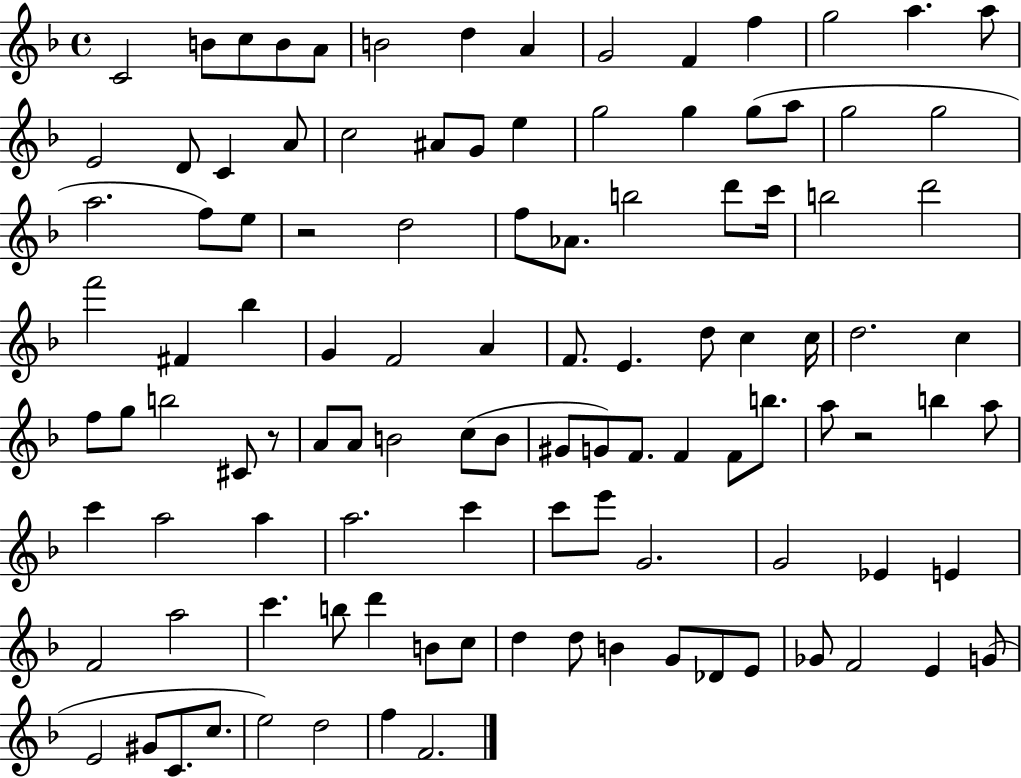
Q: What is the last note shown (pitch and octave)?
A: F4